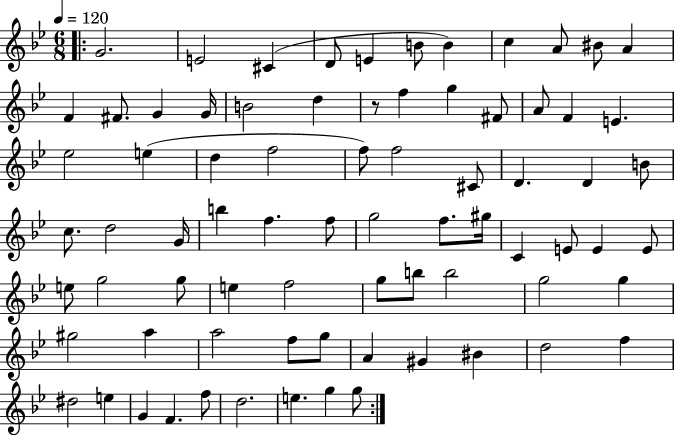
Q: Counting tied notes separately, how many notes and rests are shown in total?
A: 76